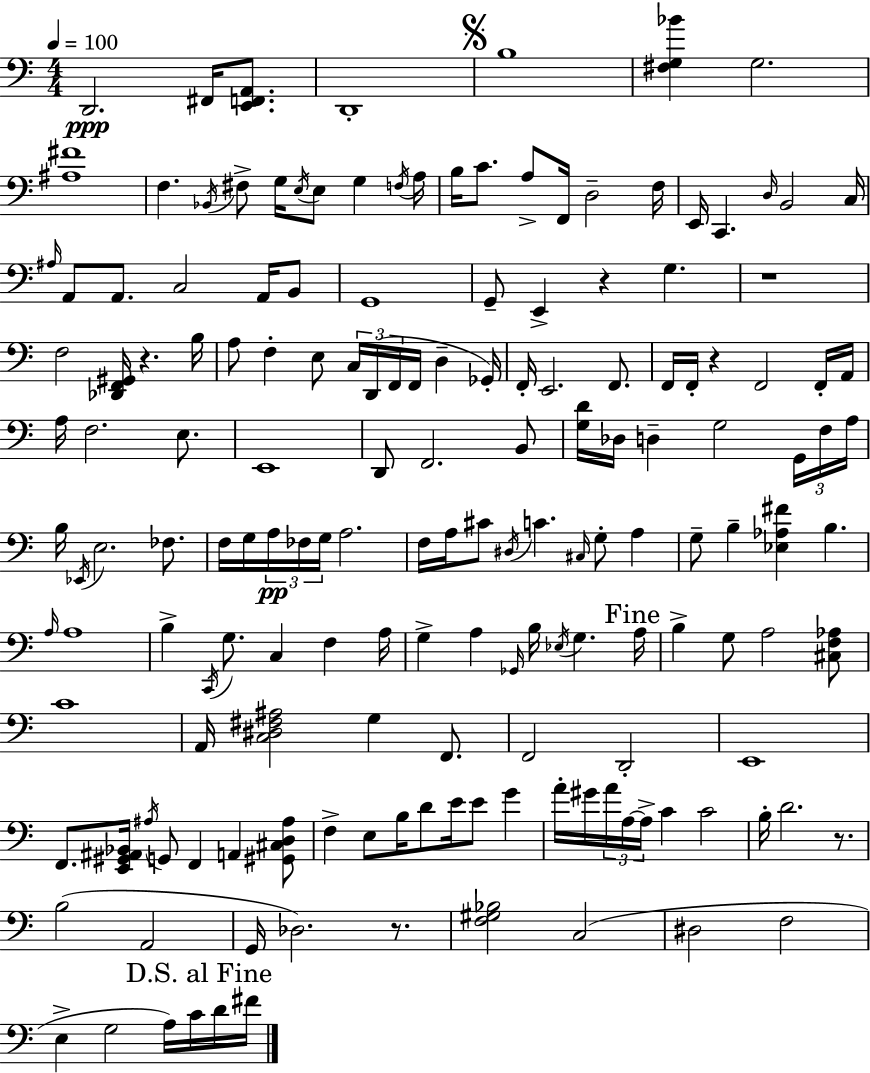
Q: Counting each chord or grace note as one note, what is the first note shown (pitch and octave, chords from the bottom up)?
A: D2